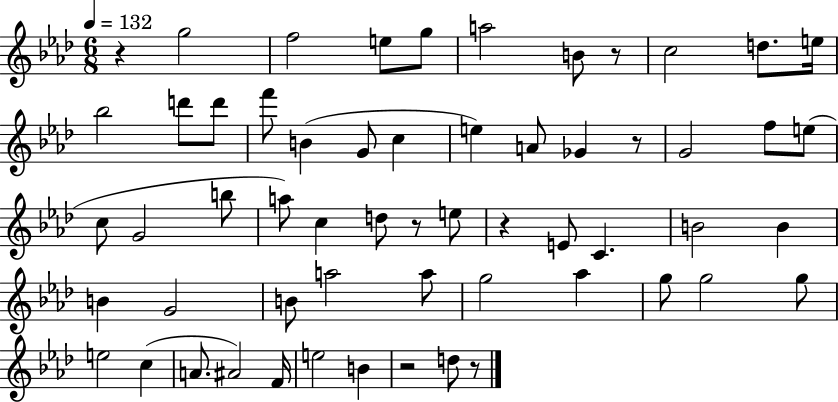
{
  \clef treble
  \numericTimeSignature
  \time 6/8
  \key aes \major
  \tempo 4 = 132
  r4 g''2 | f''2 e''8 g''8 | a''2 b'8 r8 | c''2 d''8. e''16 | \break bes''2 d'''8 d'''8 | f'''8 b'4( g'8 c''4 | e''4) a'8 ges'4 r8 | g'2 f''8 e''8( | \break c''8 g'2 b''8 | a''8) c''4 d''8 r8 e''8 | r4 e'8 c'4. | b'2 b'4 | \break b'4 g'2 | b'8 a''2 a''8 | g''2 aes''4 | g''8 g''2 g''8 | \break e''2 c''4( | a'8. ais'2) f'16 | e''2 b'4 | r2 d''8 r8 | \break \bar "|."
}